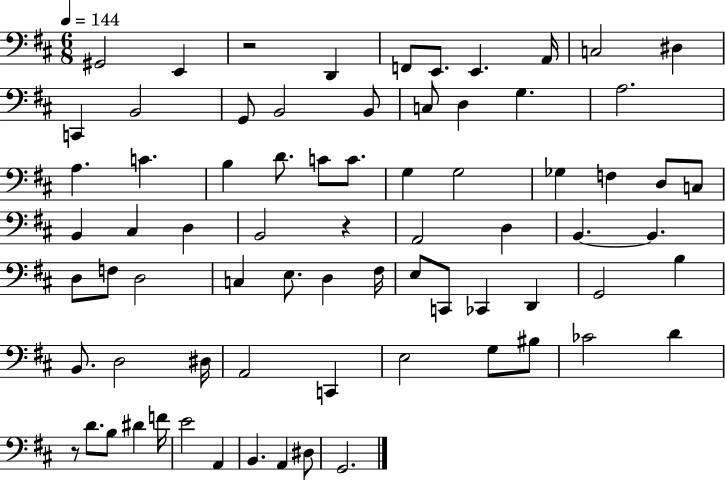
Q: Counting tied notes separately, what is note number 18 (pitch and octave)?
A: A3